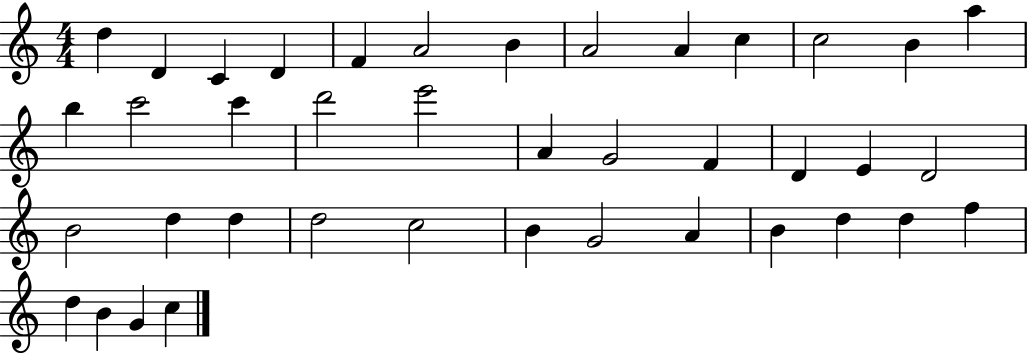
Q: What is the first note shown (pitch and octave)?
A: D5